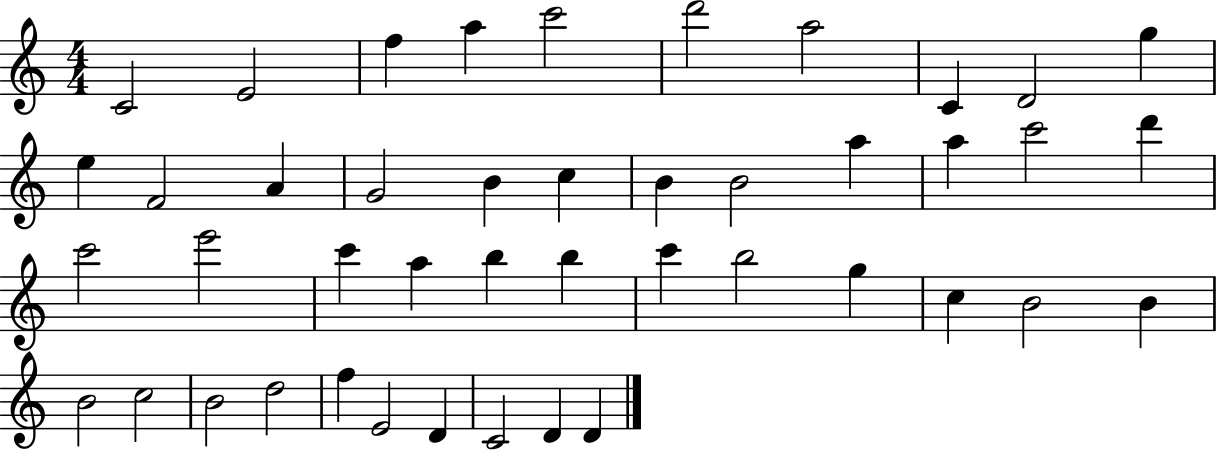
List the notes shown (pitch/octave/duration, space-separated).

C4/h E4/h F5/q A5/q C6/h D6/h A5/h C4/q D4/h G5/q E5/q F4/h A4/q G4/h B4/q C5/q B4/q B4/h A5/q A5/q C6/h D6/q C6/h E6/h C6/q A5/q B5/q B5/q C6/q B5/h G5/q C5/q B4/h B4/q B4/h C5/h B4/h D5/h F5/q E4/h D4/q C4/h D4/q D4/q